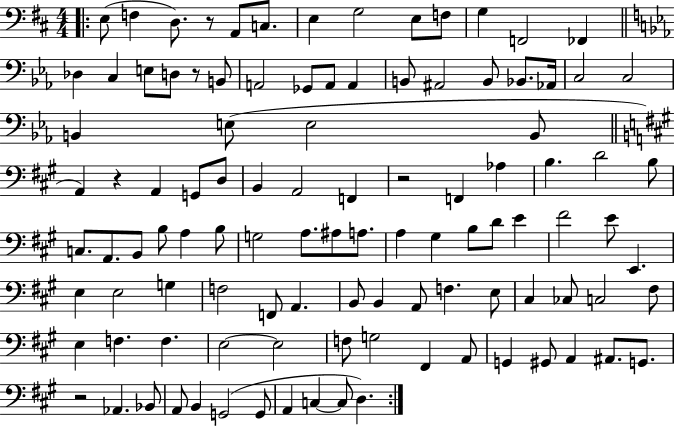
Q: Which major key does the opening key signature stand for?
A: D major